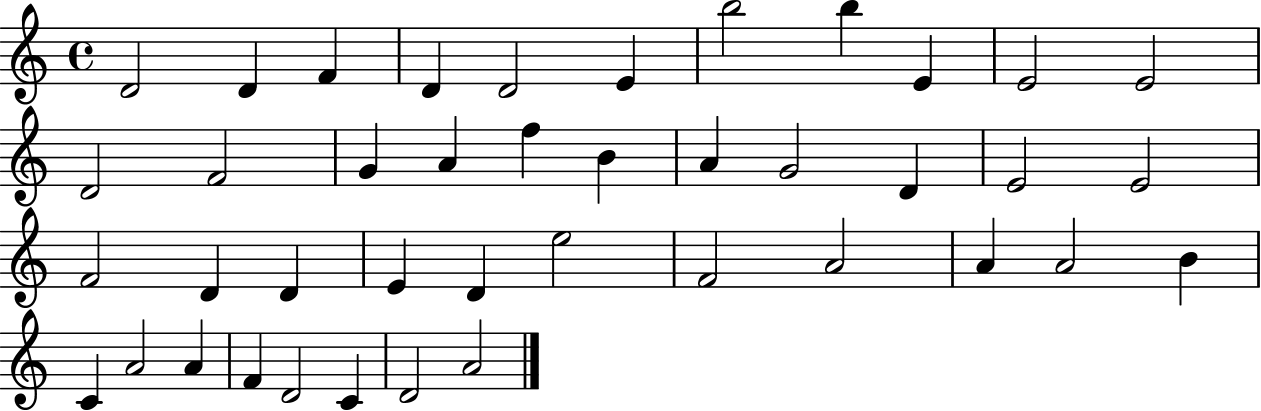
D4/h D4/q F4/q D4/q D4/h E4/q B5/h B5/q E4/q E4/h E4/h D4/h F4/h G4/q A4/q F5/q B4/q A4/q G4/h D4/q E4/h E4/h F4/h D4/q D4/q E4/q D4/q E5/h F4/h A4/h A4/q A4/h B4/q C4/q A4/h A4/q F4/q D4/h C4/q D4/h A4/h